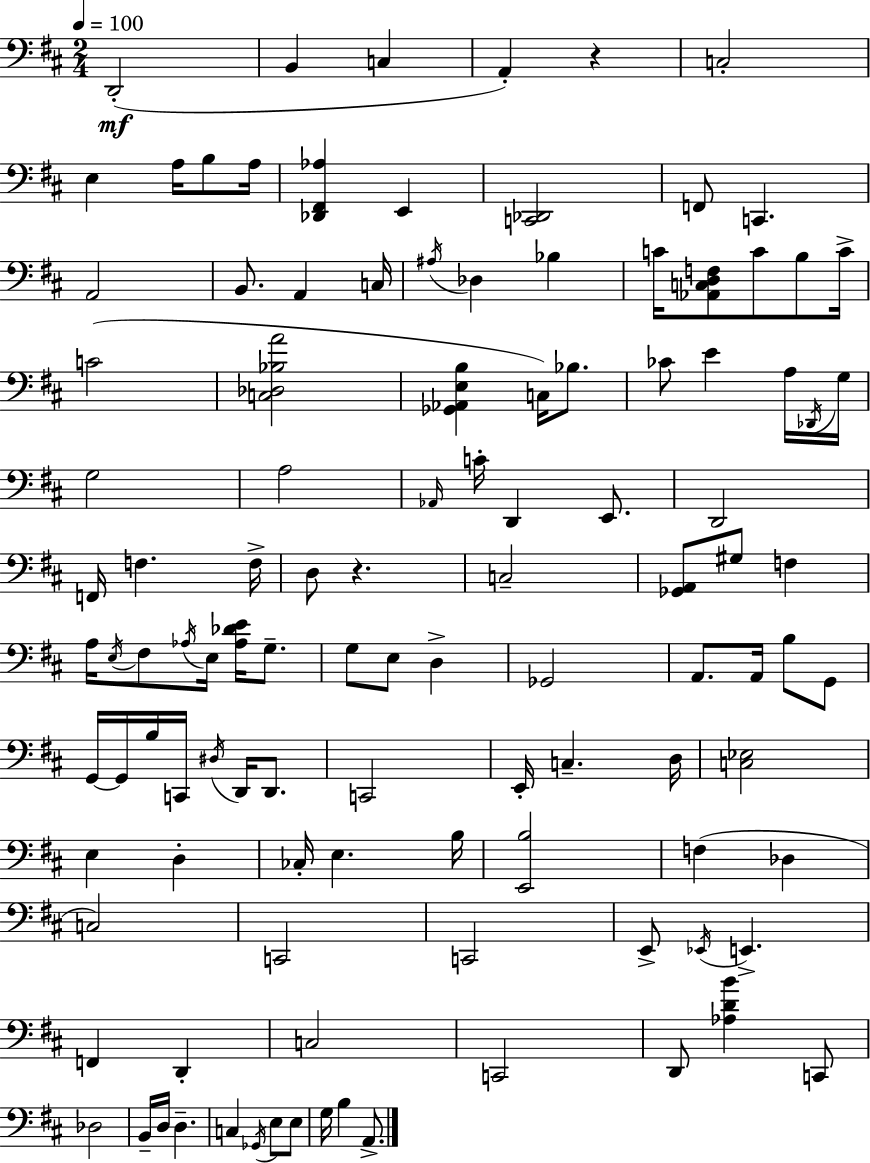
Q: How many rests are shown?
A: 2